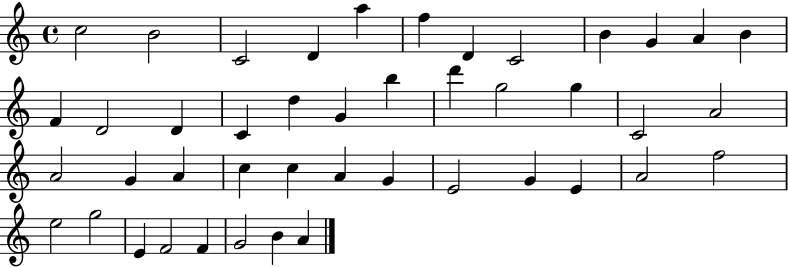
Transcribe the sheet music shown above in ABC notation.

X:1
T:
M:C
L:1/8
K:C
c4 B4 | C4 D2 a2 | f2 D2 C4 | B2 G2 A2 B2 |
F2 D4 D2 | C2 d2 G2 b2 | d'2 g4 g2 | C4 A4 |
A4 G2 A2 | c2 c2 A2 G2 | E4 G2 E2 | A4 f4 |
e4 g4 | E2 F4 F2 | G4 B2 A2 |]